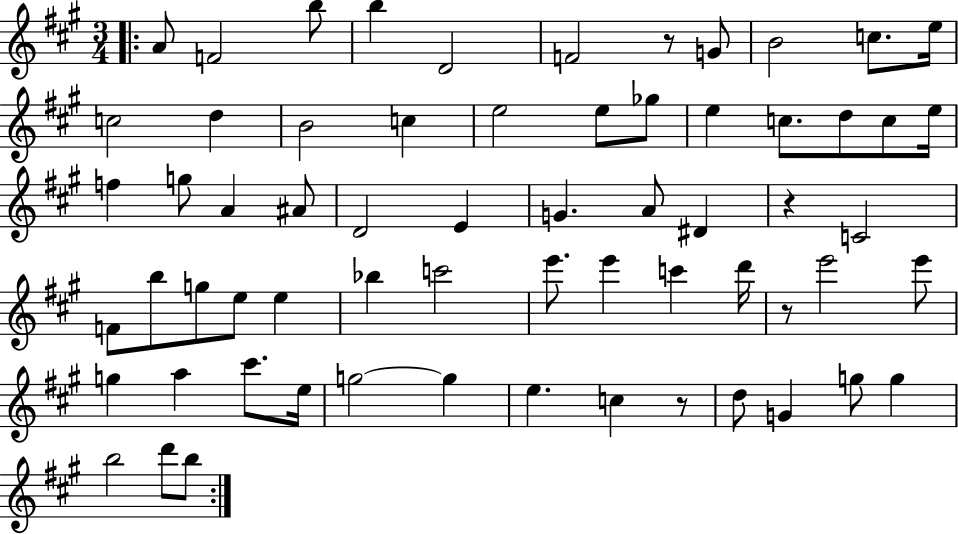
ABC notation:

X:1
T:
M:3/4
L:1/8
K:A
|: A =F4 b | b2 D4 | =F4 z =G | B4 =c3/2 e/2 |
=c4 d2 | B4 =c2 | e4 e _g | e2 =c3/2 d =c e/2 |
=f2 =g A2 ^A | D4 E2 | =G3 A ^D2 | z2 =C4 |
=F b =g e e2 | _b2 =c'4 | e'3/2 e'2 =c'2 d'/2 | z e'4 e' |
=g2 a2 c'3/2 e/2 | =g4- =g2 | e3 =c2 z | d =G2 =g =g2 |
b4 d' b :|